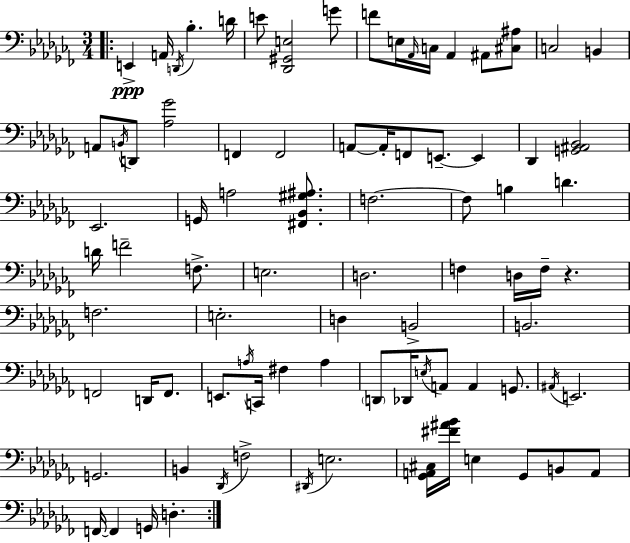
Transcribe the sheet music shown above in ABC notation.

X:1
T:
M:3/4
L:1/8
K:Abm clef=bass
|: !ppp!!accent!=E,,2 =A,,/2 {/=D,,/2} .B,3 =D/2 | =E [D,,^G,,=E,]4 =G | =F =E,/2 {A,,/2} =C,/2 A,,2 ^A,, [^C,^A,] | =C,4 =B,,2 |
=A,, {/=B,,/2} =D,, [_A,G]4 | =F,,2 =F,,4 | =A,,- .=A,,/2 =F,, !tenuto!=E,,3/2- =E,,2 | D,,2 [=G,,^A,,B,,]4 |
E,,6 | =G,,/2 =A,4 [^F,,B,,^G,^A,]3/2 | =F,6- | =F, =B,2 =D3 |
=D/2 !tenuto!=F4 !accent!=F,3/2 | =E,6 | =D,6 | =F,2 =D,/2 !tenuto!=F,/2 z3 |
=F,6 | .=E,6 | =D,2 !accent!=B,,4 | =B,,6 |
=F,,4 =D,,/2 =F,,3/2 | =E,,3/2 {/=A,/2} =C,,/2 ^F,2 =A,2 | =D,, _D,,/2 {/=E,/2} =A,, =A,,2 =G,,3/2 | {/^A,,/2} =E,,6 |
=G,,6 | =B,,2 {/D,,/2} !accent!=F,4 | {/^D,,/2} =E,6 | [G,,=A,,^C,]/2 [^F^AB]/2 =E,2 G,, =B,, =A,, |
=F,,/2- =F,,2 =G,,/2 .=D,3 :|